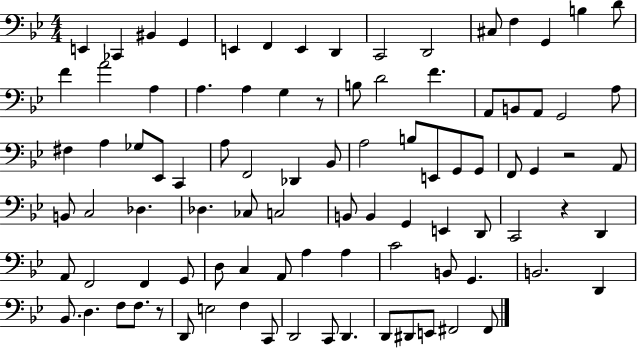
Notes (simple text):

E2/q Cb2/q B#2/q G2/q E2/q F2/q E2/q D2/q C2/h D2/h C#3/e F3/q G2/q B3/q D4/e F4/q A4/h A3/q A3/q. A3/q G3/q R/e B3/e D4/h F4/q. A2/e B2/e A2/e G2/h A3/e F#3/q A3/q Gb3/e Eb2/e C2/q A3/e F2/h Db2/q Bb2/e A3/h B3/e E2/e G2/e G2/e F2/e G2/q R/h A2/e B2/e C3/h Db3/q. Db3/q. Cb3/e C3/h B2/e B2/q G2/q E2/q D2/e C2/h R/q D2/q A2/e F2/h F2/q G2/e D3/e C3/q A2/e A3/q A3/q C4/h B2/e G2/q. B2/h. D2/q Bb2/e. D3/q. F3/e F3/e. R/e D2/e E3/h F3/q C2/e D2/h C2/e D2/q. D2/e D#2/e E2/e F#2/h F#2/e